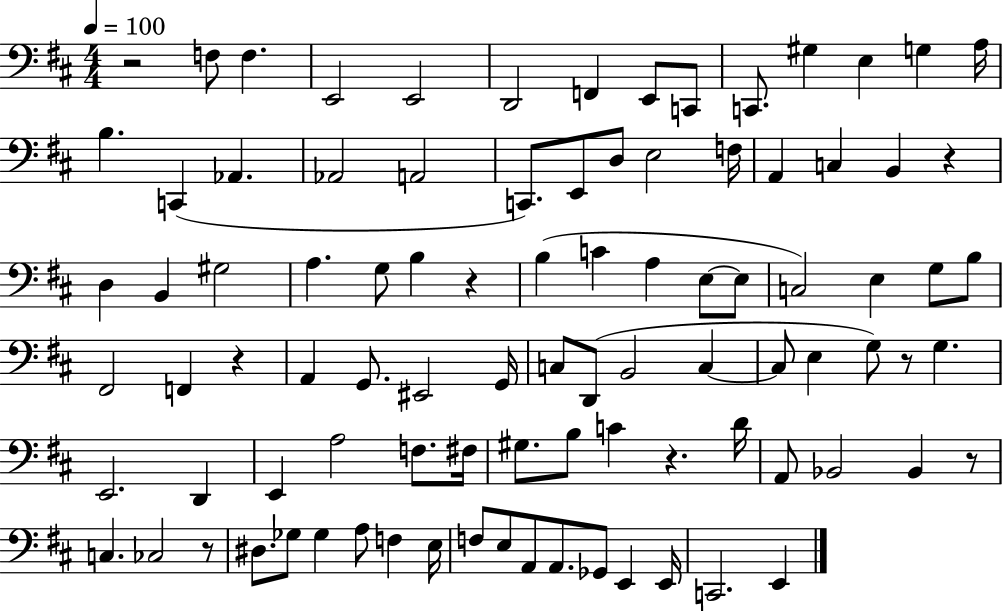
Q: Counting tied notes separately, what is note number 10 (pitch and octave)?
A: G#3